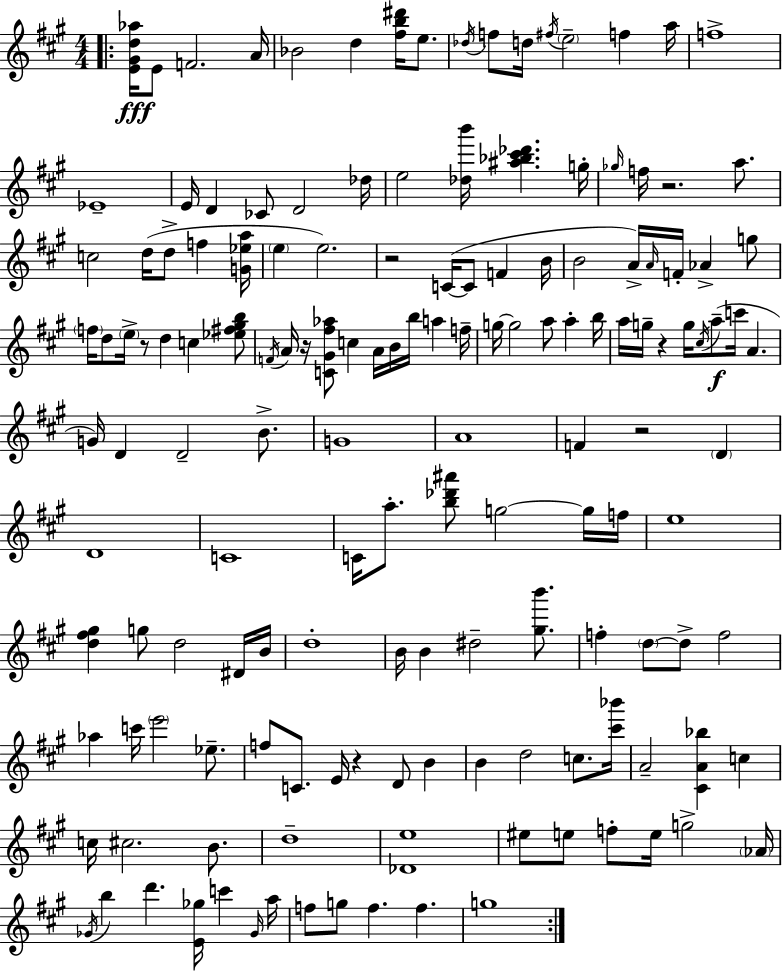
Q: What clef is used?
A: treble